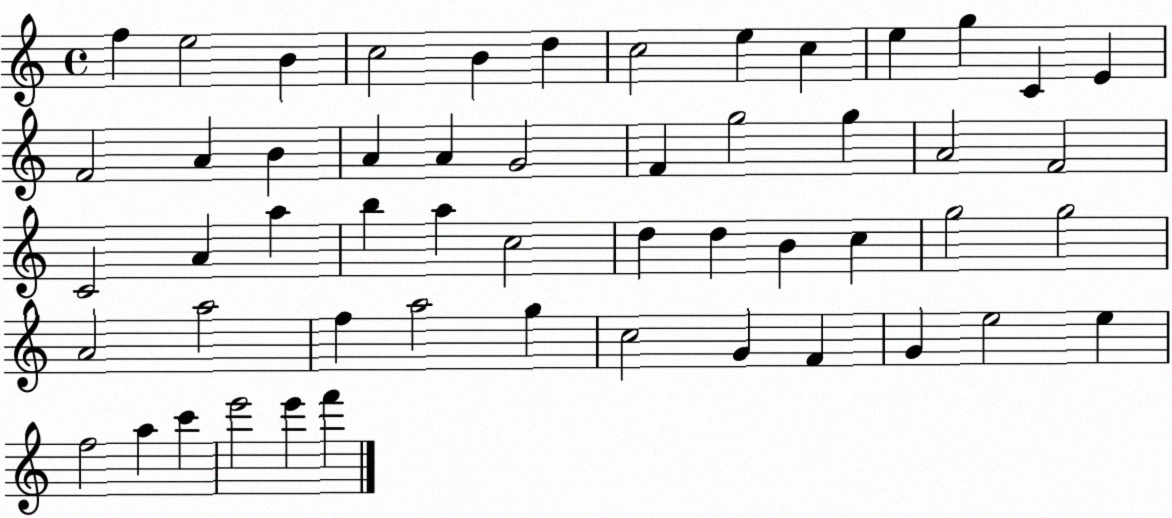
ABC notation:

X:1
T:
M:C
L:1/8
K:C
f2 e4 B2 | c4 B2 d2 | c4 e2 c2 | e2 g2 C2 E2 |
F4 A2 B2 | A2 A2 G4 | F2 g4 g2 | A4 F4 |
C4 A2 a2 | b2 a2 c4 | d2 d2 B2 c2 | g4 g4 |
A4 a4 | f2 a4 g2 | c4 G2 F2 | G2 e4 e2 |
f4 a2 c'2 | e'4 e'2 f'2 |]